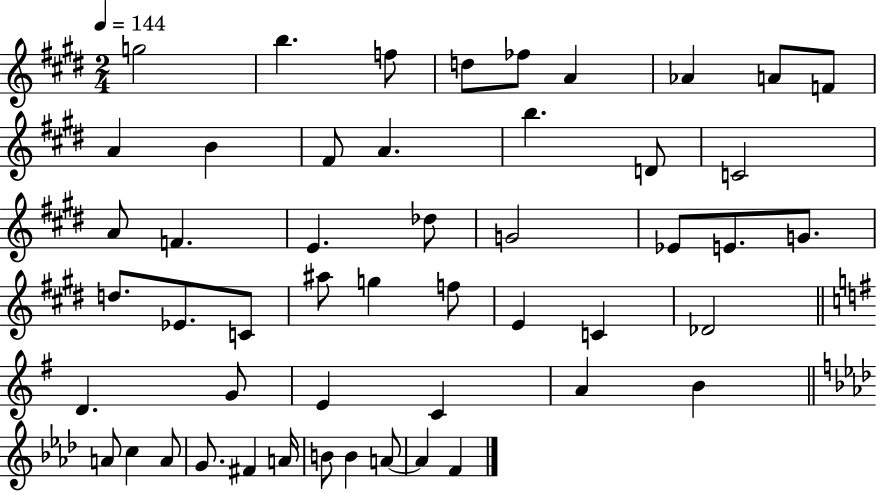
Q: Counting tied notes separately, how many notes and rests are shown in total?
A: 50